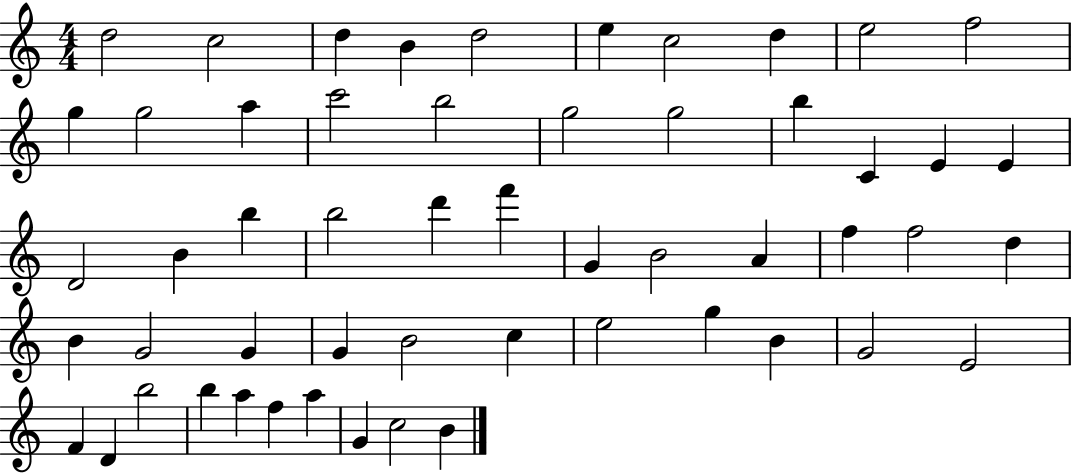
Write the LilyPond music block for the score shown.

{
  \clef treble
  \numericTimeSignature
  \time 4/4
  \key c \major
  d''2 c''2 | d''4 b'4 d''2 | e''4 c''2 d''4 | e''2 f''2 | \break g''4 g''2 a''4 | c'''2 b''2 | g''2 g''2 | b''4 c'4 e'4 e'4 | \break d'2 b'4 b''4 | b''2 d'''4 f'''4 | g'4 b'2 a'4 | f''4 f''2 d''4 | \break b'4 g'2 g'4 | g'4 b'2 c''4 | e''2 g''4 b'4 | g'2 e'2 | \break f'4 d'4 b''2 | b''4 a''4 f''4 a''4 | g'4 c''2 b'4 | \bar "|."
}